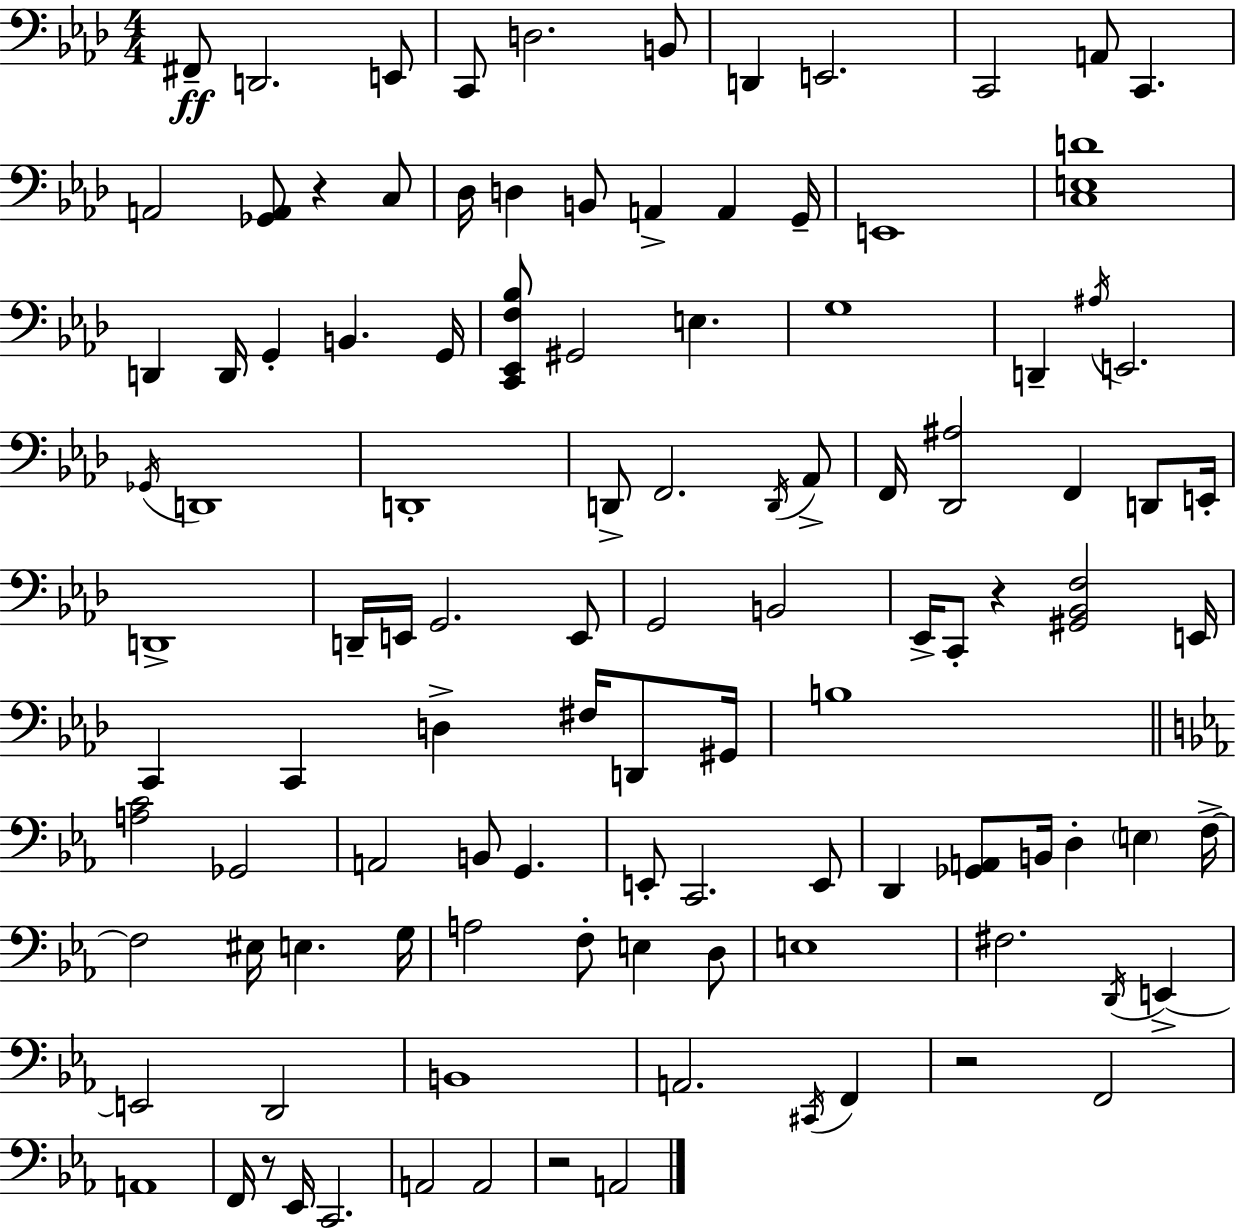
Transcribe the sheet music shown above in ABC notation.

X:1
T:
M:4/4
L:1/8
K:Fm clef=bass
!ff!!tenuto!^F,, =D,,6 =E,, | C,, =D,6 =B,, | =D,,2 =E,,6 | C,,4 =A,, C,,3 |
=A,,4 [_G,,=A,,] z2 C, | D,/2 =D,2 =B,, !accent!=A,,2 =A,,2 !tenuto!G,,/2 | =E,,8 | [C,=E,=D]8 |
=D,,2 =D,,/2 .G,,2 =B,,3 G,,/2 | [C,,E,,F,B,] ^G,,4 =E,3 | G,8 | !tenuto!=D,,2 {/^A,/2} =E,,6 |
{/_G,,/2} =D,,8 | .=D,,8 | !accent!=D,, F,,6 {/=D,,/2} !accent!A,, | F,,/2 [D,,^A,]4 F,,2 =D,, .=E,,/2 |
!accent!=D,,8 | !tenuto!=D,,/2 =E,,/2 G,,6 =E,, | G,,4 =B,,4 | !accent!E,,/2 .C,, z2 [^G,,B,,F,]4 =E,,/2 |
C,,2 C,,2 !accent!=D,2 ^F,/2 =D,, ^G,,/2 | =B,8 ||
K:Eb clef=bass
[=A,C]4 _G,,4 | =A,,4 =B,, G,,3 | .=E,, C,,6 =E,, | D,,2 [_G,,=A,,] =B,,/2 .D,2 =E,2 !accent!F,/2- |
F,4 ^E,/2 =E,3 G,/2 | =A,4 .F, =E,2 D, | =E,8 | ^F,6 {/D,,/2} !accent!=E,,2- |
=E,,4 D,,4 | =B,,8 | =A,,6 {/^C,,/2} F,,2 | z4 F,,4 |
=A,,8 | F,,/2 z E,,/2 C,,6 | =A,,4 =A,,4 | z4 =A,,4 |]